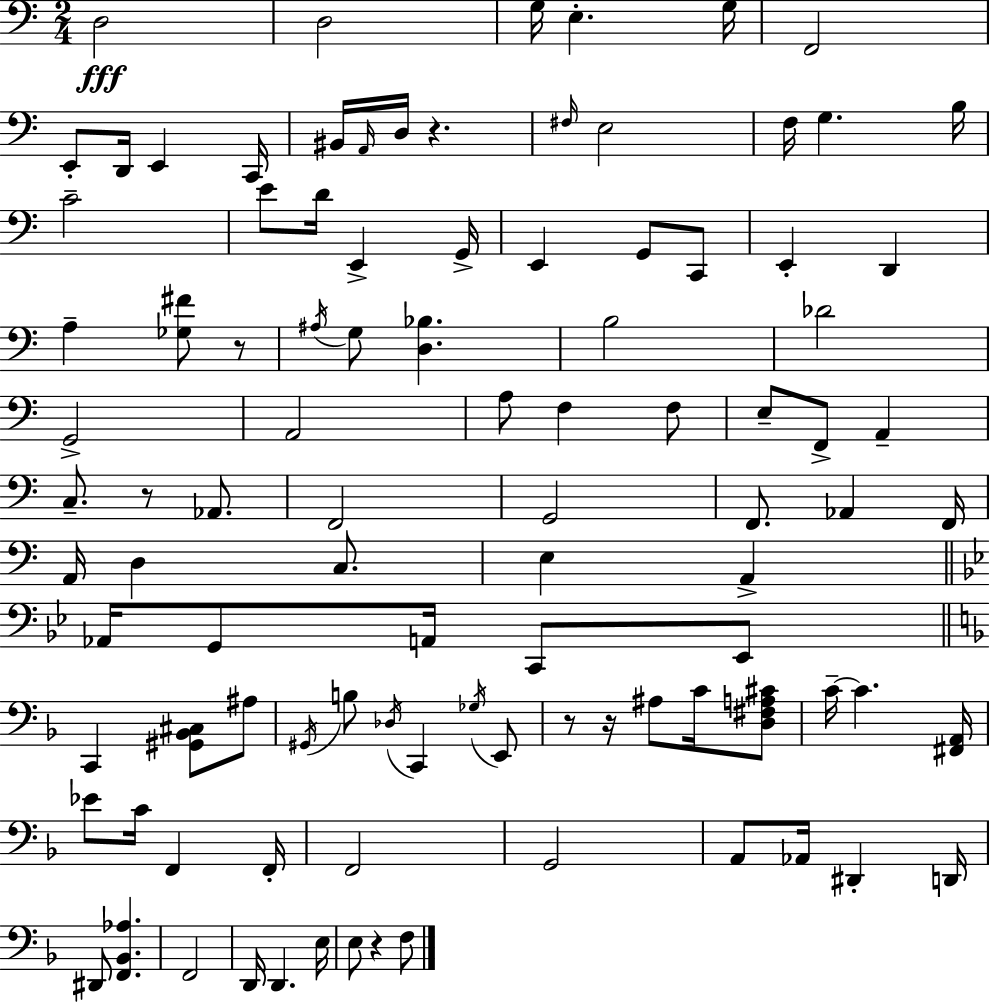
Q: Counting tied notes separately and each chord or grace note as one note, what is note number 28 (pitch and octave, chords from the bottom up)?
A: D2